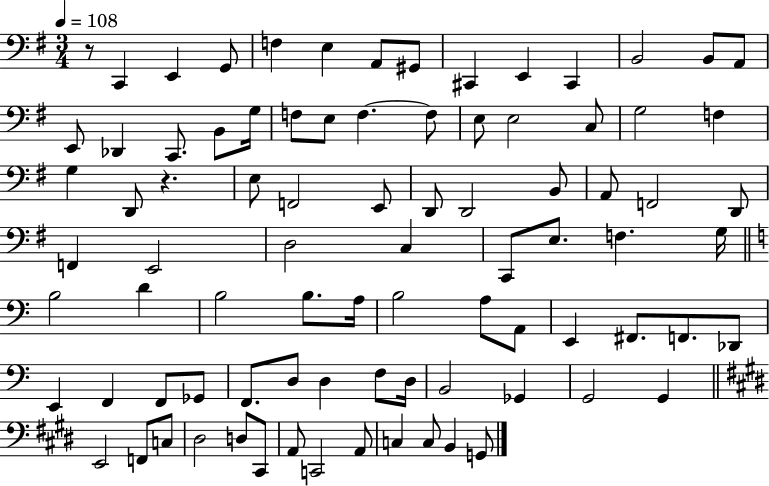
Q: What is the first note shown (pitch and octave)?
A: C2